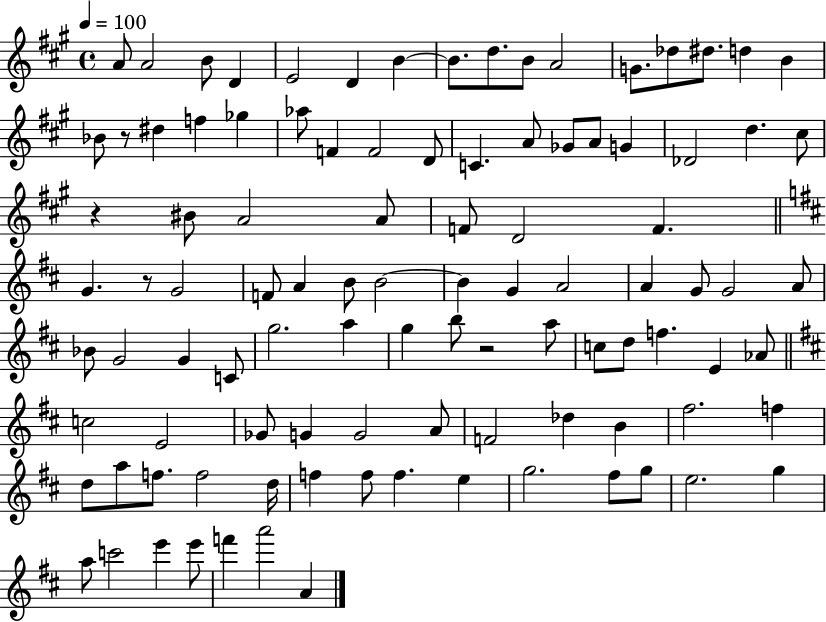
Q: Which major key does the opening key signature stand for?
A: A major